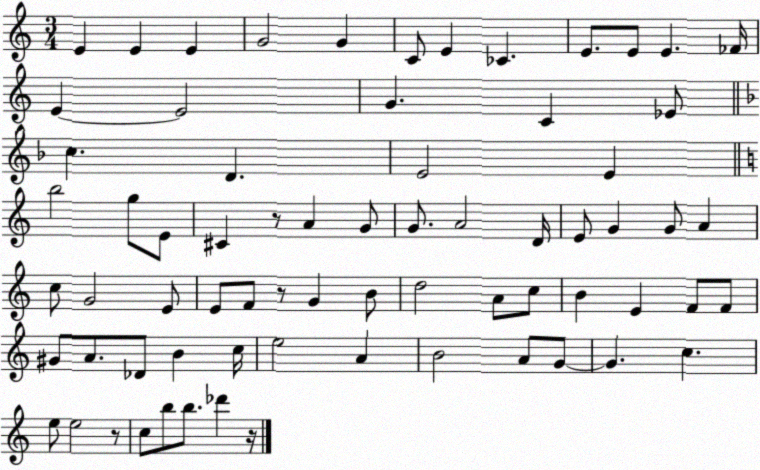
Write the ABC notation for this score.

X:1
T:
M:3/4
L:1/8
K:C
E2 E2 E2 | G4 G2 | C E2 _C3 | E3/2 E E3 _F/2 |
E2- E4 | G3 C2 _E ||
K:Dm
c3 D3 | E4 E2 ||
K:C
b4 g E | ^C2 z A2 G | G3/2 A4 D/2 | E G2 G A2 |
c G4 E | E F z G2 B | d4 A c | B2 E2 F F |
^G A3/2 _D B2 c/2 | e4 A2 | B4 A G- | G3 c3 |
e e4 z | c b b3/2 _d'2 z/2 |]